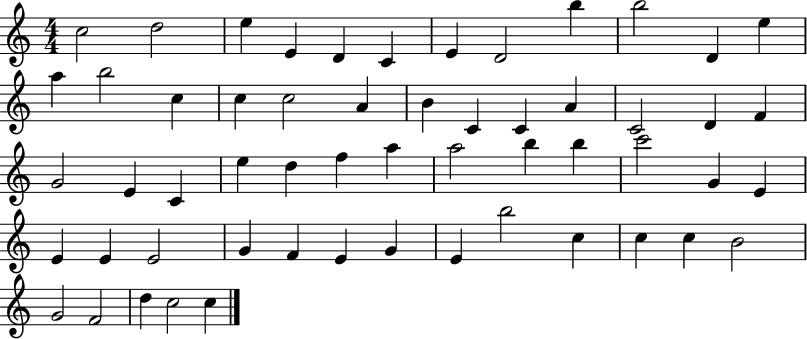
C5/h D5/h E5/q E4/q D4/q C4/q E4/q D4/h B5/q B5/h D4/q E5/q A5/q B5/h C5/q C5/q C5/h A4/q B4/q C4/q C4/q A4/q C4/h D4/q F4/q G4/h E4/q C4/q E5/q D5/q F5/q A5/q A5/h B5/q B5/q C6/h G4/q E4/q E4/q E4/q E4/h G4/q F4/q E4/q G4/q E4/q B5/h C5/q C5/q C5/q B4/h G4/h F4/h D5/q C5/h C5/q